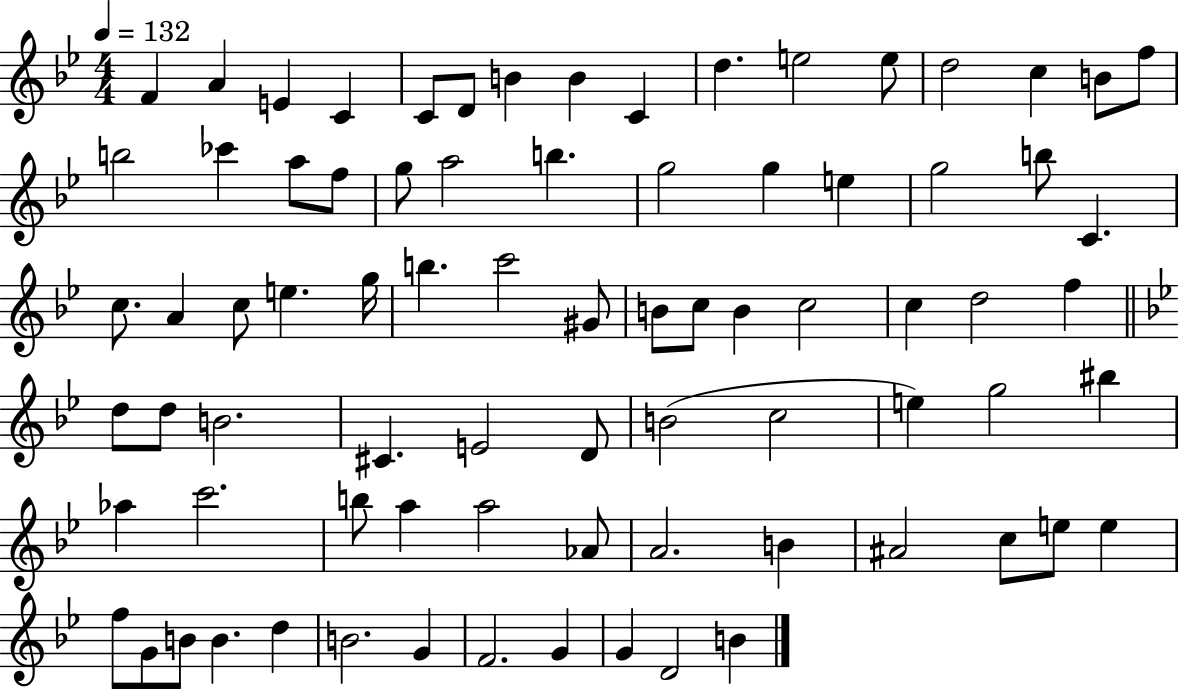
{
  \clef treble
  \numericTimeSignature
  \time 4/4
  \key bes \major
  \tempo 4 = 132
  f'4 a'4 e'4 c'4 | c'8 d'8 b'4 b'4 c'4 | d''4. e''2 e''8 | d''2 c''4 b'8 f''8 | \break b''2 ces'''4 a''8 f''8 | g''8 a''2 b''4. | g''2 g''4 e''4 | g''2 b''8 c'4. | \break c''8. a'4 c''8 e''4. g''16 | b''4. c'''2 gis'8 | b'8 c''8 b'4 c''2 | c''4 d''2 f''4 | \break \bar "||" \break \key g \minor d''8 d''8 b'2. | cis'4. e'2 d'8 | b'2( c''2 | e''4) g''2 bis''4 | \break aes''4 c'''2. | b''8 a''4 a''2 aes'8 | a'2. b'4 | ais'2 c''8 e''8 e''4 | \break f''8 g'8 b'8 b'4. d''4 | b'2. g'4 | f'2. g'4 | g'4 d'2 b'4 | \break \bar "|."
}